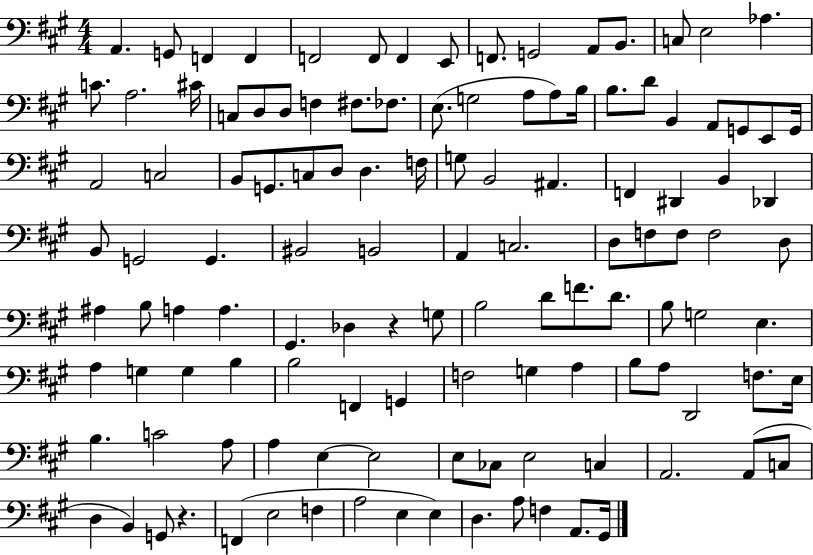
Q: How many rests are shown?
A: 2